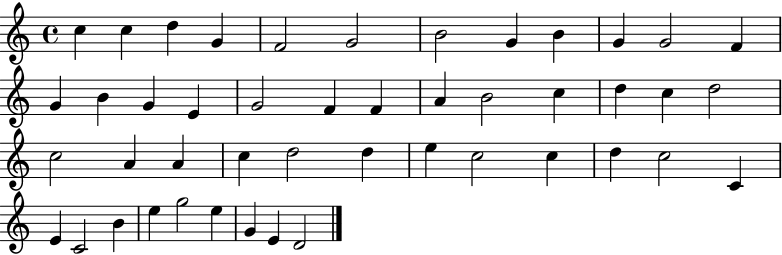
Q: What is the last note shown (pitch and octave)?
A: D4